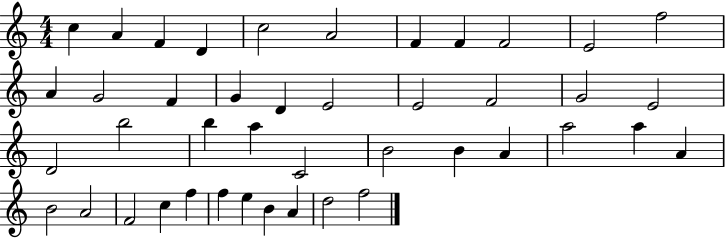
C5/q A4/q F4/q D4/q C5/h A4/h F4/q F4/q F4/h E4/h F5/h A4/q G4/h F4/q G4/q D4/q E4/h E4/h F4/h G4/h E4/h D4/h B5/h B5/q A5/q C4/h B4/h B4/q A4/q A5/h A5/q A4/q B4/h A4/h F4/h C5/q F5/q F5/q E5/q B4/q A4/q D5/h F5/h